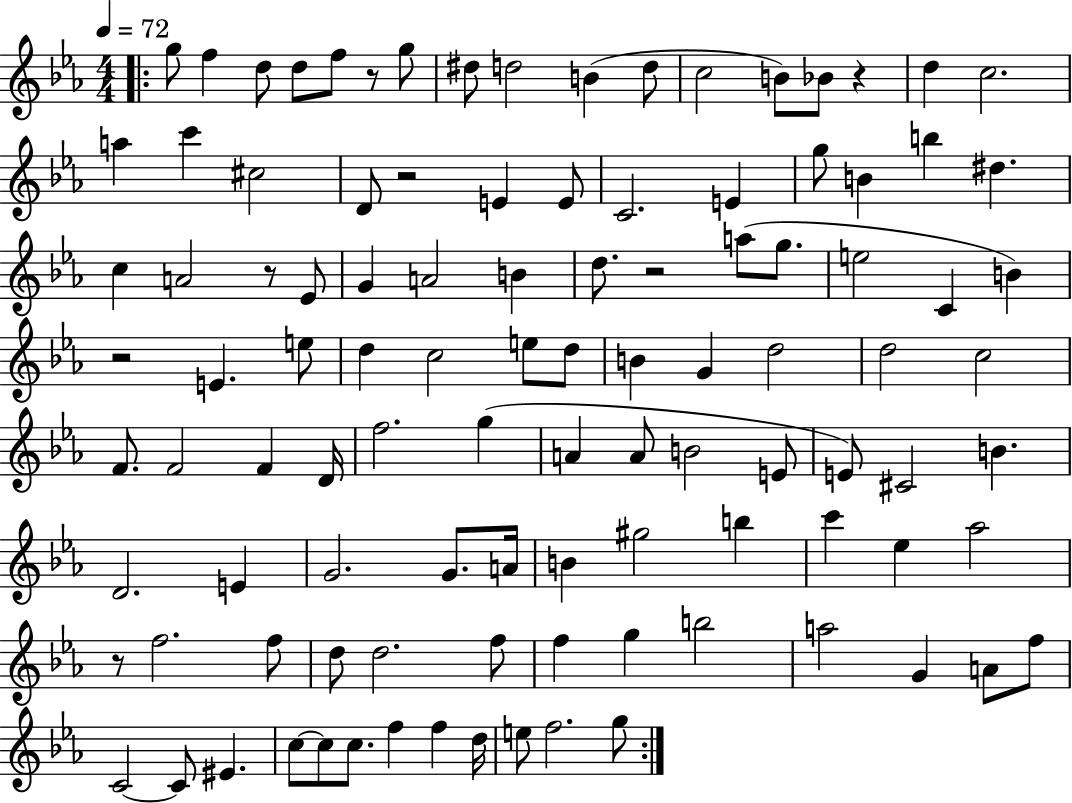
G5/e F5/q D5/e D5/e F5/e R/e G5/e D#5/e D5/h B4/q D5/e C5/h B4/e Bb4/e R/q D5/q C5/h. A5/q C6/q C#5/h D4/e R/h E4/q E4/e C4/h. E4/q G5/e B4/q B5/q D#5/q. C5/q A4/h R/e Eb4/e G4/q A4/h B4/q D5/e. R/h A5/e G5/e. E5/h C4/q B4/q R/h E4/q. E5/e D5/q C5/h E5/e D5/e B4/q G4/q D5/h D5/h C5/h F4/e. F4/h F4/q D4/s F5/h. G5/q A4/q A4/e B4/h E4/e E4/e C#4/h B4/q. D4/h. E4/q G4/h. G4/e. A4/s B4/q G#5/h B5/q C6/q Eb5/q Ab5/h R/e F5/h. F5/e D5/e D5/h. F5/e F5/q G5/q B5/h A5/h G4/q A4/e F5/e C4/h C4/e E#4/q. C5/e C5/e C5/e. F5/q F5/q D5/s E5/e F5/h. G5/e